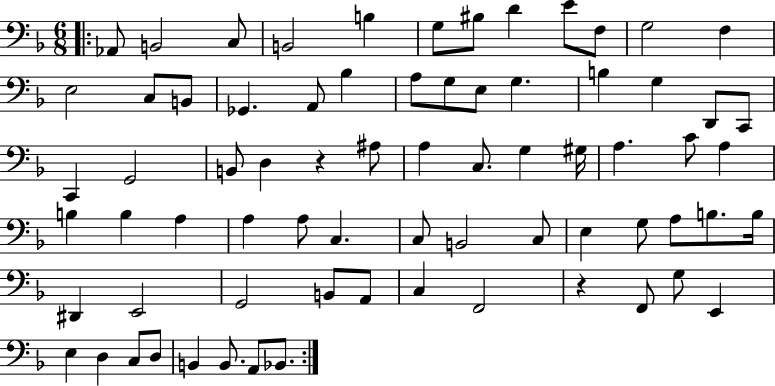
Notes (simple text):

Ab2/e B2/h C3/e B2/h B3/q G3/e B#3/e D4/q E4/e F3/e G3/h F3/q E3/h C3/e B2/e Gb2/q. A2/e Bb3/q A3/e G3/e E3/e G3/q. B3/q G3/q D2/e C2/e C2/q G2/h B2/e D3/q R/q A#3/e A3/q C3/e. G3/q G#3/s A3/q. C4/e A3/q B3/q B3/q A3/q A3/q A3/e C3/q. C3/e B2/h C3/e E3/q G3/e A3/e B3/e. B3/s D#2/q E2/h G2/h B2/e A2/e C3/q F2/h R/q F2/e G3/e E2/q E3/q D3/q C3/e D3/e B2/q B2/e. A2/e Bb2/e.